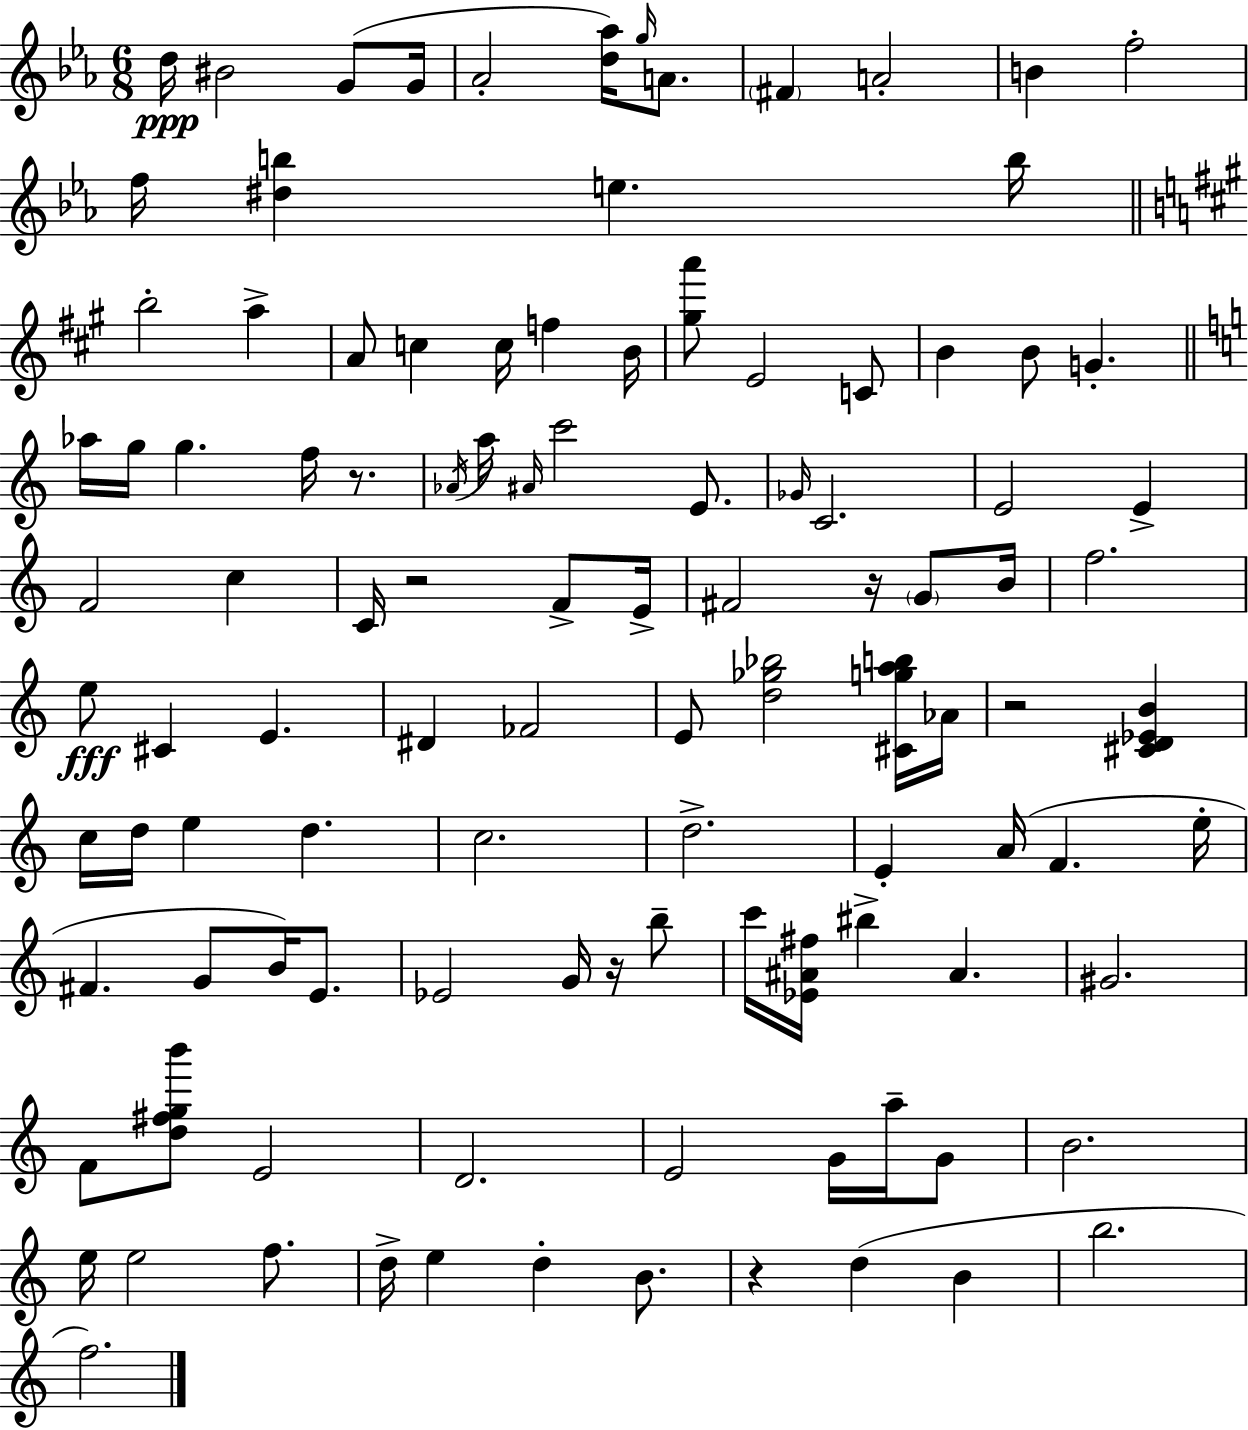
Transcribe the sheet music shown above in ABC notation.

X:1
T:
M:6/8
L:1/8
K:Cm
!ppp!d/2 ^B4 (G G/2 | .A4 [da]/2) {g/2} =A3/2 | ^F2 .=A4 | =B2 .f4 |
f/2 [^d=b]2 =e3 =b/2 ||
K:A
.b4 !accent!a2 | A =c2 =c/2 =f2 B/2 | [ga'] E4 =C | B2 B .=G3 ||
K:Am
_a/2 g/2 g3 f/2 z3/2 | {/_A/2} =a/2 {^A/2} c'4 E3/2 | {_G/2} C6 | E4 !accent!E2 |
F4 c2 | C/2 z4 !accent!F !accent!E/2 | ^F4 z/2 G B/2 | f6 |
!fff!e ^C2 E3 | ^D2 _F4 | E [d_g_b]4 [^C=ga=b]/2 _A/2 | z4 [^CD_EB]2 |
c/2 d/2 e2 d3 | c6 | !accent!d6 | .E2 (A/2 F3 .e/2 |
^F3 G B/2) E3/2 | _E4 G/2 z/2 !tenuto!b | c'/2 [_E^A^f]/2 !accent!^b2 ^A3 | ^G6 |
F [d^fgb'] E4 | D6 | E4 G/2 !tenuto!a/2 G | B6 |
e/2 e4 f3/2 | !accent!d/2 e2 .d2 B3/2 | z2 (d2 B2 | b6 |
f6) |]